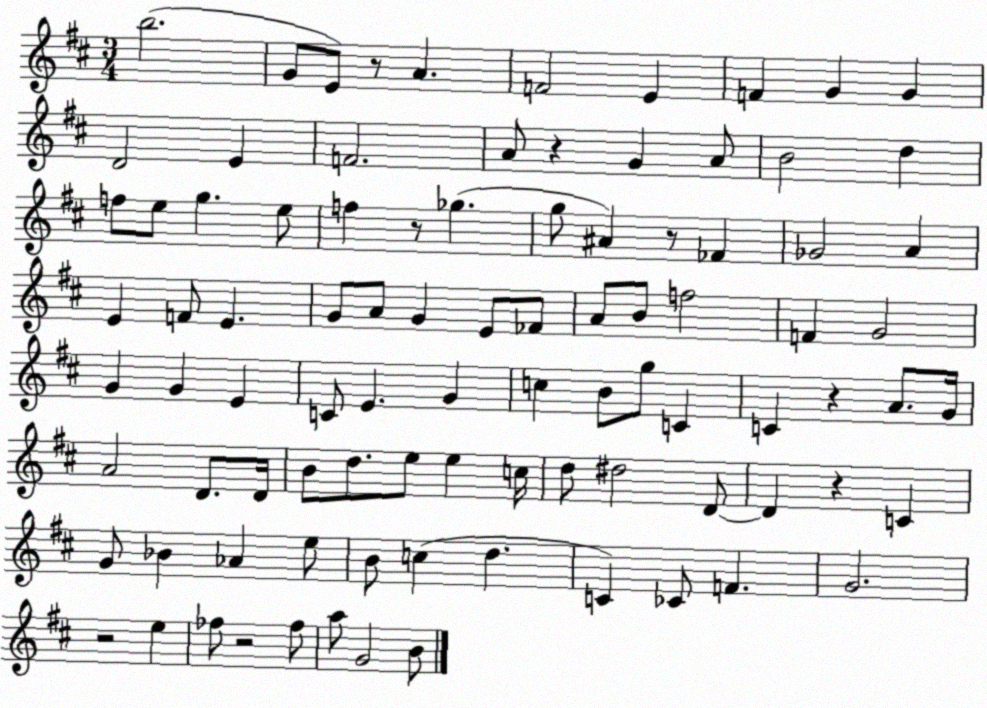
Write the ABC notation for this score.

X:1
T:
M:3/4
L:1/8
K:D
(b6 | G E) z A3 | =F4 E2 | =F2 G2 G2 |
D4 E2 | =F6 | A z2 G2 A | B4 d2 |
=f e g3 e | =f2 z (_g3 | g ^A2) z _F2 | _G4 A2 |
E2 =F E3 | G A G2 E _F | A B =f4 | =F2 G4 |
G2 G2 E2 | =C E3 G2 | =c2 B g =C2 | =C2 z2 A3/2 G/2 |
A4 D3/2 D/2 | B d3/2 e e2 =c/2 | d ^d4 =D- | D2 z2 =C2 |
G _B2 _A2 e | B (=c2 d3 | =C2) _C =F3 | G6 |
z4 e2 | _f z4 _f | a G4 B |]